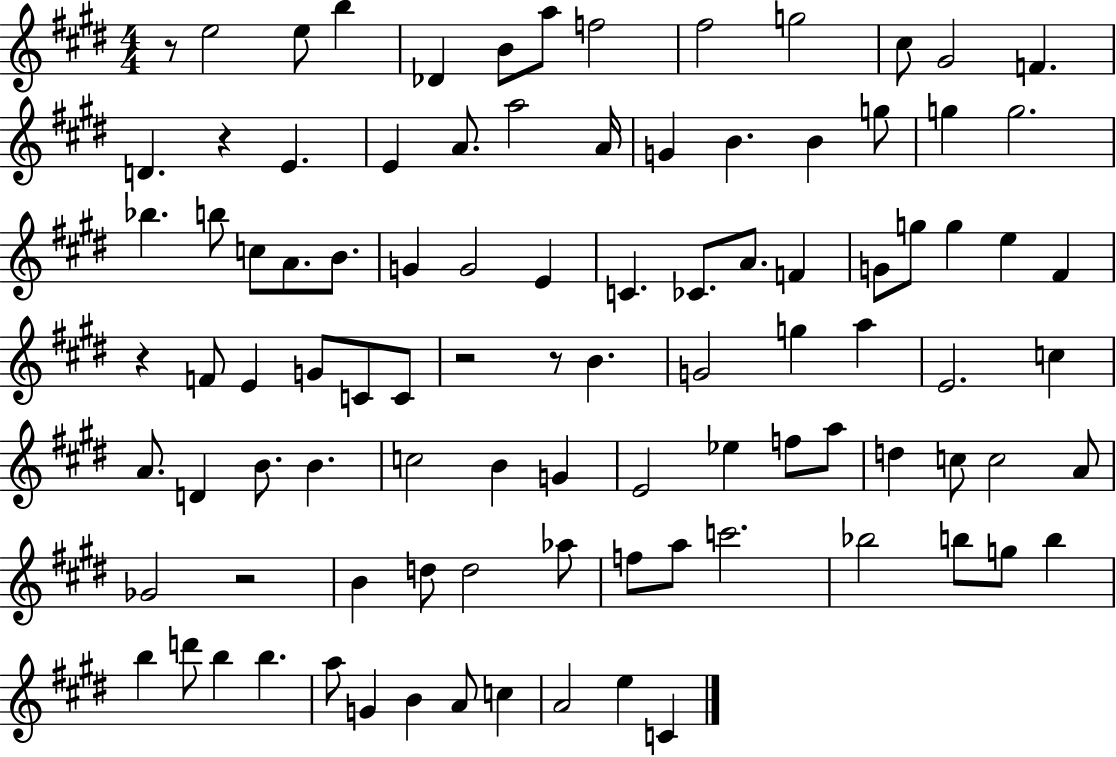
X:1
T:
M:4/4
L:1/8
K:E
z e4 e b2 | _D2 B a =f4 | f4 =g4 | c G4 =F3 |
=D3 z2 E3 | E2 A3/2 a4 A/2 | =G2 B3 B2 =g | =g2 =g6 |
_b3 =b =c A3/2 =B3/2 | =G2 =G4 E2 | =C3 _C3/2 A3/2 =F2 | =G =g =g2 e2 F2 |
z2 =F E2 =G =C =C | z4 z B3 | =G4 =g2 a2 | E6 =c2 |
A3/2 =D2 B3/2 B3 | =c4 B2 =G2 | E4 _e2 =f a | =d2 =c =c4 A |
_G4 z4 | B2 =d =d4 _a | =f a =c'6 | _b4 =b =g =b2 |
b2 =d' b2 b3 | a =G2 B2 A =c2 | A4 e2 =C2 |]